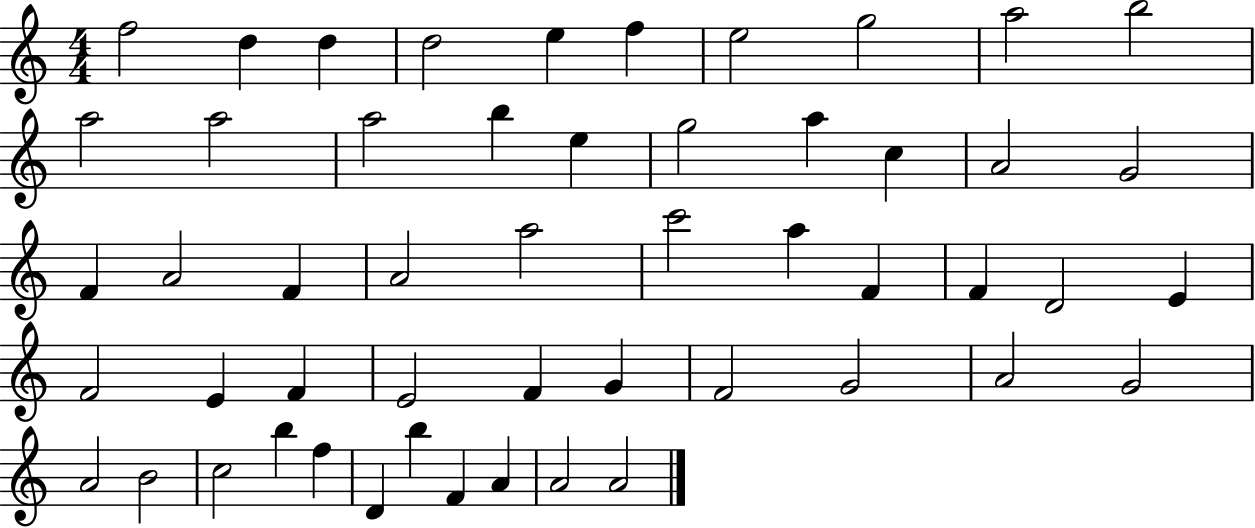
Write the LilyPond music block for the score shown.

{
  \clef treble
  \numericTimeSignature
  \time 4/4
  \key c \major
  f''2 d''4 d''4 | d''2 e''4 f''4 | e''2 g''2 | a''2 b''2 | \break a''2 a''2 | a''2 b''4 e''4 | g''2 a''4 c''4 | a'2 g'2 | \break f'4 a'2 f'4 | a'2 a''2 | c'''2 a''4 f'4 | f'4 d'2 e'4 | \break f'2 e'4 f'4 | e'2 f'4 g'4 | f'2 g'2 | a'2 g'2 | \break a'2 b'2 | c''2 b''4 f''4 | d'4 b''4 f'4 a'4 | a'2 a'2 | \break \bar "|."
}